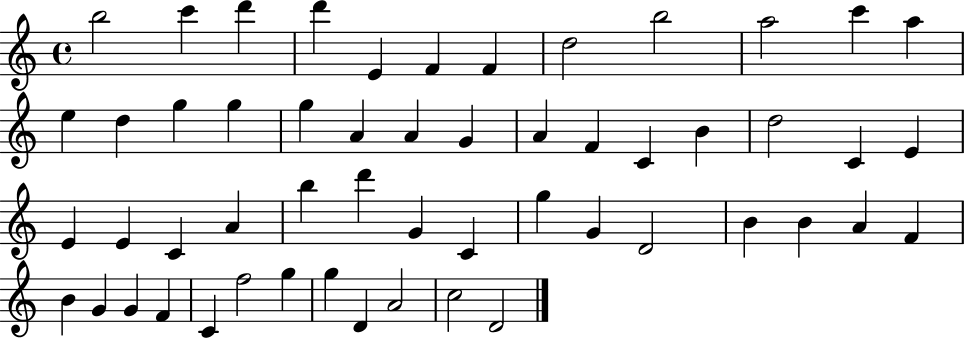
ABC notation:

X:1
T:
M:C
L:1/8
K:C
b4 c'2 d'2 | d'2 E2 F2 F2 | d4 b4 | a4 c'2 a2 |
e2 d2 g2 g2 | g2 A2 A2 G2 | A2 F2 C2 B2 | d4 C2 E2 |
E2 E2 C2 A2 | b2 d'2 G2 C2 | g2 G2 D4 | B2 B2 A2 F2 |
B2 G2 G2 F2 | C2 f4 g2 | g2 D2 A4 | c4 D4 |]